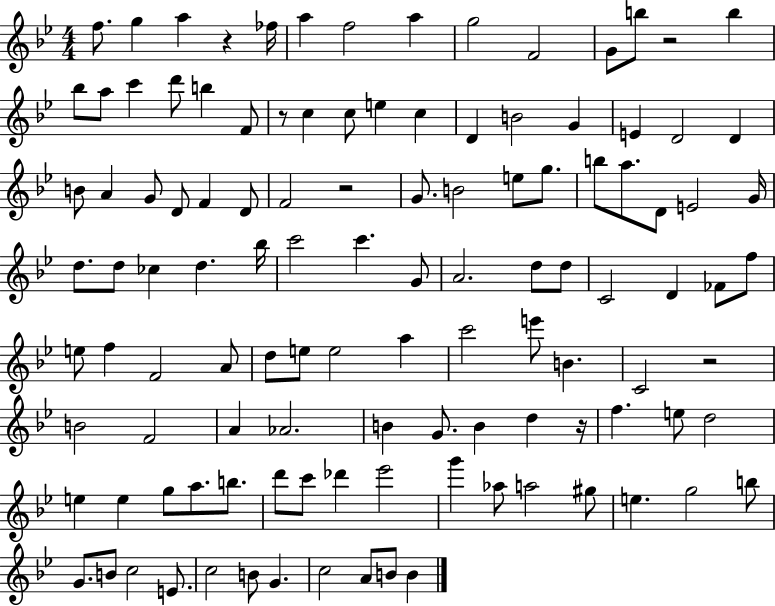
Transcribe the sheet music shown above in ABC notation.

X:1
T:
M:4/4
L:1/8
K:Bb
f3/2 g2 a2 z2 _f/2 | a2 f4 a2 | g4 F4 | G =b z4 =b2 |
b a c'2 d' =b2 F | z c2 c =e2 c2 | D2 =B4 G2 | =E2 D4 D2 |
=B A2 G D F2 D | F4 z4 | G3/2 =B4 =e g3/2 | =b a3/2 D =E4 G/2 |
d3/2 d _c2 d3 b/2 | c'4 c'3 G | A6 d d | C4 D2 _F =f |
=e f2 F4 A | d =e =e4 a2 | c'4 =e' =B3 | C4 z4 |
=B4 F4 | A2 _A6 | =B2 G3/2 =B2 d2 z/2 | f3 =e d4 |
=e2 =e2 g a3/2 =b3/2 | d' c' _d'2 e'4 | g'2 _a =a4 ^g | =e3 g4 =b |
G3/2 =B c4 =E3/2 | c4 =B G3 | c4 A =B =B2 |]